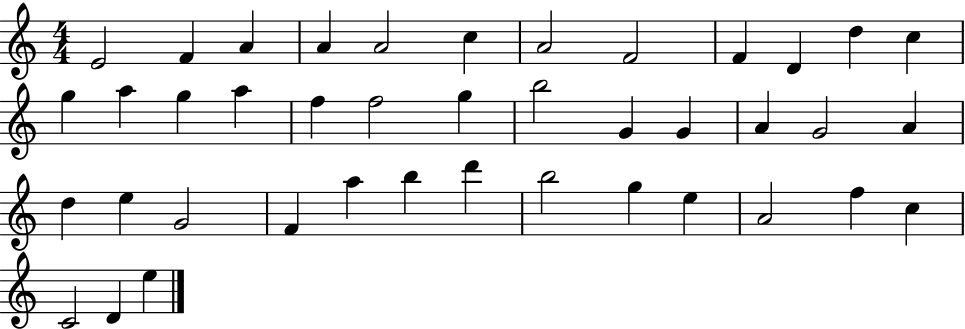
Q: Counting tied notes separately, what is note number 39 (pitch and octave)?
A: C4